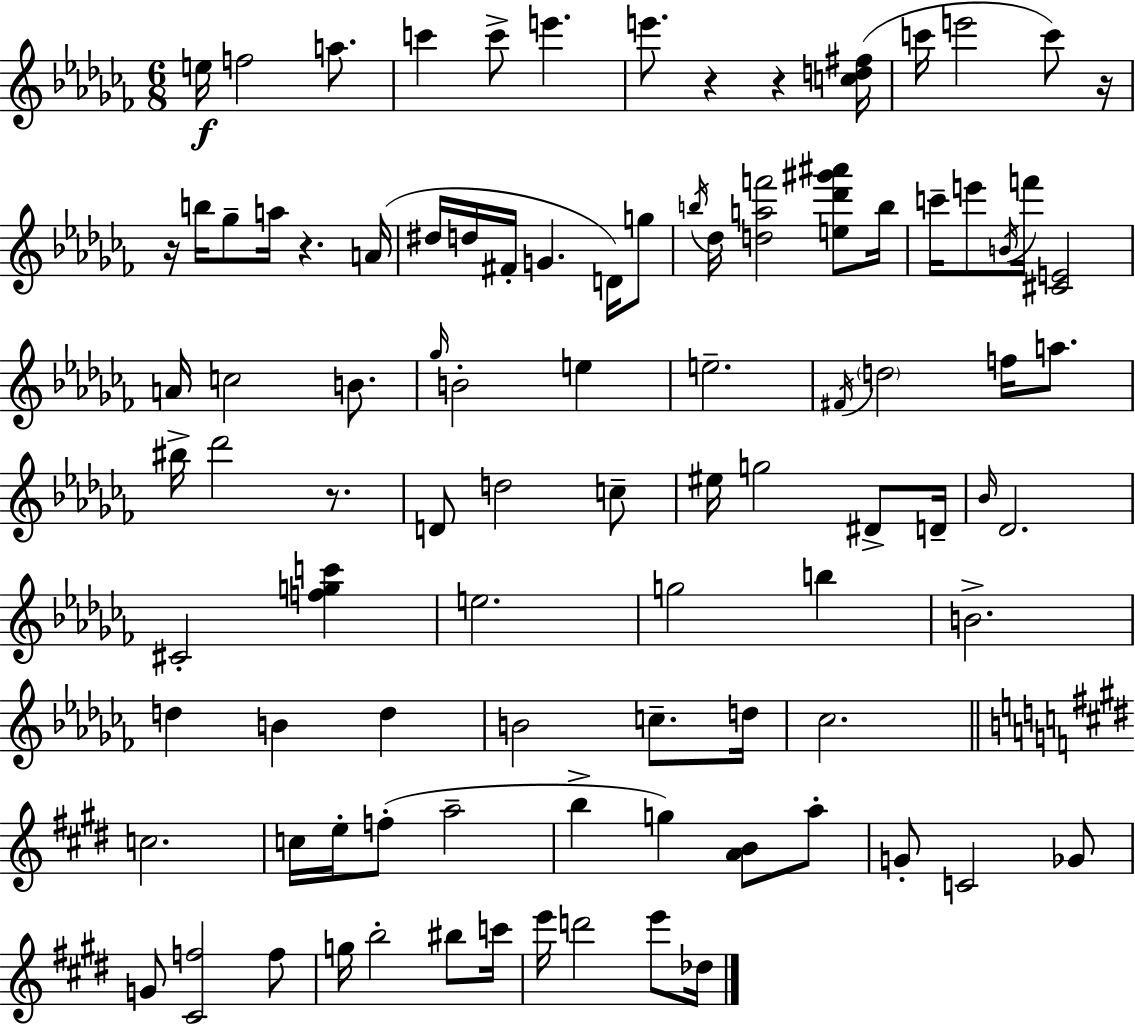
{
  \clef treble
  \numericTimeSignature
  \time 6/8
  \key aes \minor
  e''16\f f''2 a''8. | c'''4 c'''8-> e'''4. | e'''8. r4 r4 <c'' d'' fis''>16( | c'''16 e'''2 c'''8) r16 | \break r16 b''16 ges''8-- a''16 r4. a'16( | dis''16 d''16 fis'16-. g'4. d'16) g''8 | \acciaccatura { b''16 } des''16 <d'' a'' f'''>2 <e'' des''' gis''' ais'''>8 b''16 | c'''16-- e'''8 \acciaccatura { b'16 } f'''16 <cis' e'>2 | \break a'16 c''2 b'8. | \grace { ges''16 } b'2-. e''4 | e''2.-- | \acciaccatura { fis'16 } \parenthesize d''2 f''16 a''8. | \break bis''16-> des'''2 r8. | d'8 d''2 c''8-- | eis''16 g''2 dis'8-> d'16-- | \grace { bes'16 } des'2. | \break cis'2-. <f'' g'' c'''>4 | e''2. | g''2 b''4 | b'2.-> | \break d''4 b'4 d''4 | b'2 c''8.-- d''16 | ces''2. | \bar "||" \break \key e \major c''2. | c''16 e''16-. f''8-.( a''2-- | b''4-> g''4) <a' b'>8 a''8-. | g'8-. c'2 ges'8 | \break g'8 <cis' f''>2 f''8 | g''16 b''2-. bis''8 c'''16 | e'''16 d'''2 e'''8 des''16 | \bar "|."
}